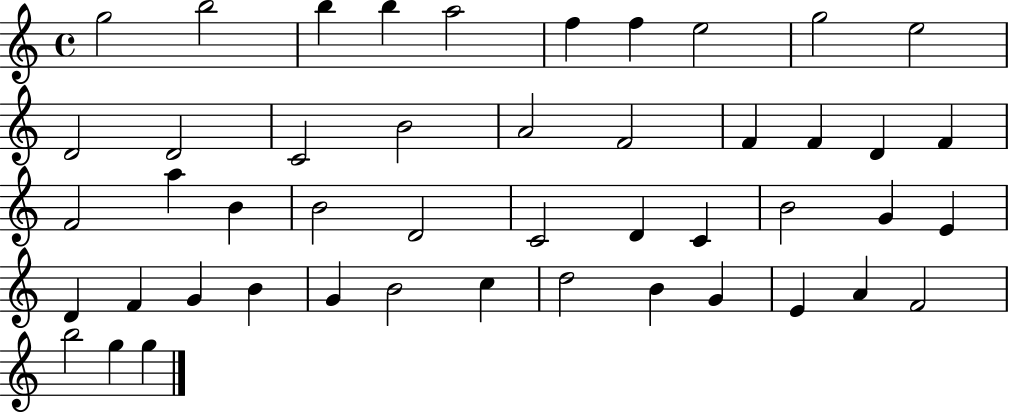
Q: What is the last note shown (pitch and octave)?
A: G5